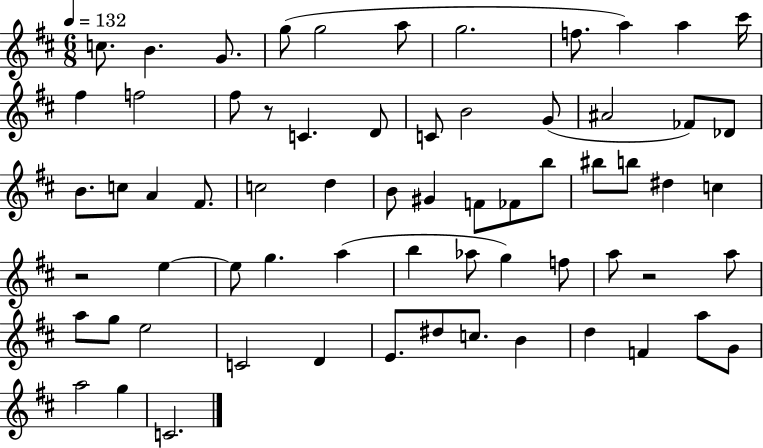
C5/e. B4/q. G4/e. G5/e G5/h A5/e G5/h. F5/e. A5/q A5/q C#6/s F#5/q F5/h F#5/e R/e C4/q. D4/e C4/e B4/h G4/e A#4/h Fb4/e Db4/e B4/e. C5/e A4/q F#4/e. C5/h D5/q B4/e G#4/q F4/e Fb4/e B5/e B#5/e B5/e D#5/q C5/q R/h E5/q E5/e G5/q. A5/q B5/q Ab5/e G5/q F5/e A5/e R/h A5/e A5/e G5/e E5/h C4/h D4/q E4/e. D#5/e C5/e. B4/q D5/q F4/q A5/e G4/e A5/h G5/q C4/h.